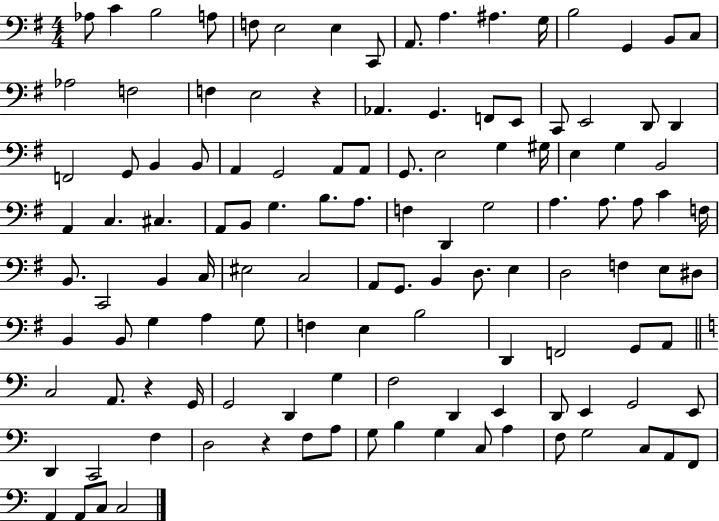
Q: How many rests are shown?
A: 3